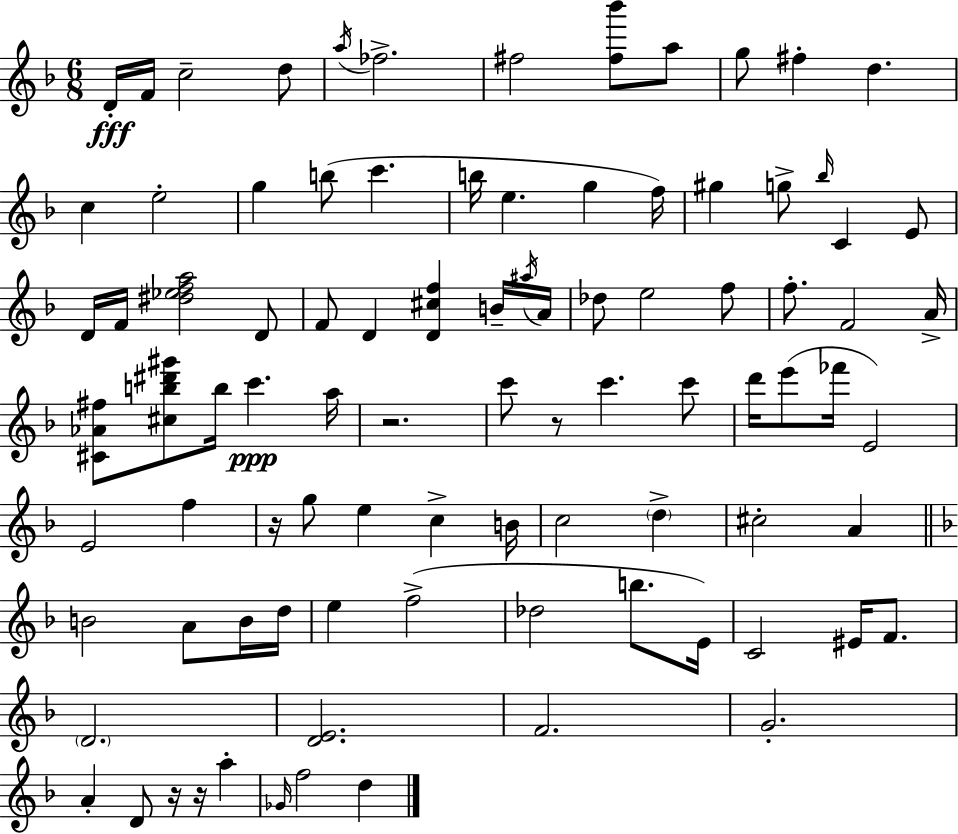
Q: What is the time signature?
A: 6/8